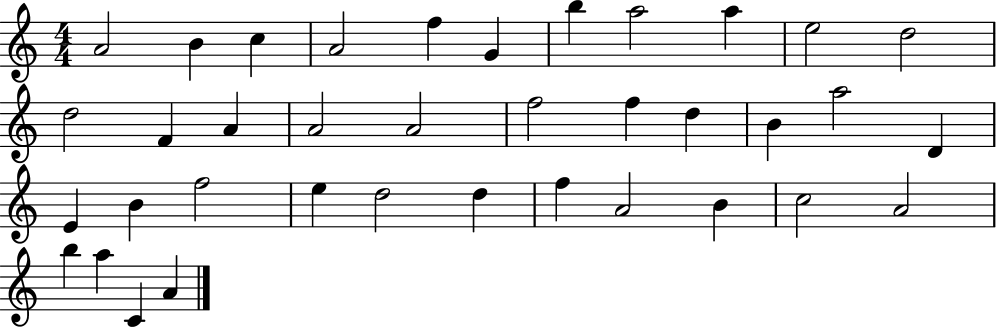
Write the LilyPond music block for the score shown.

{
  \clef treble
  \numericTimeSignature
  \time 4/4
  \key c \major
  a'2 b'4 c''4 | a'2 f''4 g'4 | b''4 a''2 a''4 | e''2 d''2 | \break d''2 f'4 a'4 | a'2 a'2 | f''2 f''4 d''4 | b'4 a''2 d'4 | \break e'4 b'4 f''2 | e''4 d''2 d''4 | f''4 a'2 b'4 | c''2 a'2 | \break b''4 a''4 c'4 a'4 | \bar "|."
}